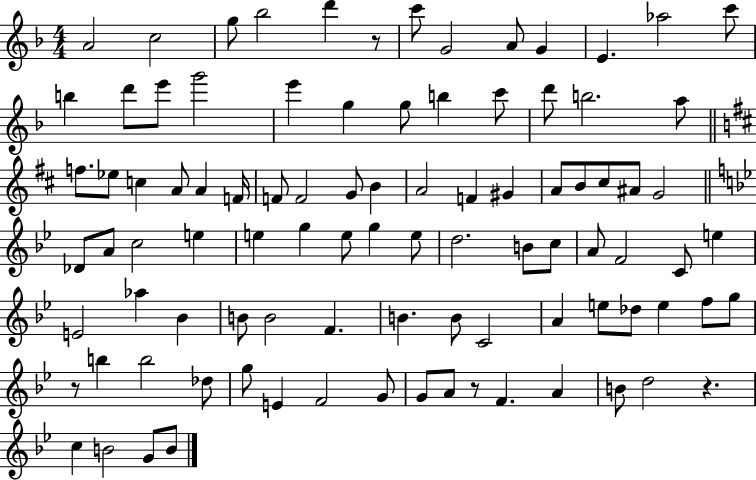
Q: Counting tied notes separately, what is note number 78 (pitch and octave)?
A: E4